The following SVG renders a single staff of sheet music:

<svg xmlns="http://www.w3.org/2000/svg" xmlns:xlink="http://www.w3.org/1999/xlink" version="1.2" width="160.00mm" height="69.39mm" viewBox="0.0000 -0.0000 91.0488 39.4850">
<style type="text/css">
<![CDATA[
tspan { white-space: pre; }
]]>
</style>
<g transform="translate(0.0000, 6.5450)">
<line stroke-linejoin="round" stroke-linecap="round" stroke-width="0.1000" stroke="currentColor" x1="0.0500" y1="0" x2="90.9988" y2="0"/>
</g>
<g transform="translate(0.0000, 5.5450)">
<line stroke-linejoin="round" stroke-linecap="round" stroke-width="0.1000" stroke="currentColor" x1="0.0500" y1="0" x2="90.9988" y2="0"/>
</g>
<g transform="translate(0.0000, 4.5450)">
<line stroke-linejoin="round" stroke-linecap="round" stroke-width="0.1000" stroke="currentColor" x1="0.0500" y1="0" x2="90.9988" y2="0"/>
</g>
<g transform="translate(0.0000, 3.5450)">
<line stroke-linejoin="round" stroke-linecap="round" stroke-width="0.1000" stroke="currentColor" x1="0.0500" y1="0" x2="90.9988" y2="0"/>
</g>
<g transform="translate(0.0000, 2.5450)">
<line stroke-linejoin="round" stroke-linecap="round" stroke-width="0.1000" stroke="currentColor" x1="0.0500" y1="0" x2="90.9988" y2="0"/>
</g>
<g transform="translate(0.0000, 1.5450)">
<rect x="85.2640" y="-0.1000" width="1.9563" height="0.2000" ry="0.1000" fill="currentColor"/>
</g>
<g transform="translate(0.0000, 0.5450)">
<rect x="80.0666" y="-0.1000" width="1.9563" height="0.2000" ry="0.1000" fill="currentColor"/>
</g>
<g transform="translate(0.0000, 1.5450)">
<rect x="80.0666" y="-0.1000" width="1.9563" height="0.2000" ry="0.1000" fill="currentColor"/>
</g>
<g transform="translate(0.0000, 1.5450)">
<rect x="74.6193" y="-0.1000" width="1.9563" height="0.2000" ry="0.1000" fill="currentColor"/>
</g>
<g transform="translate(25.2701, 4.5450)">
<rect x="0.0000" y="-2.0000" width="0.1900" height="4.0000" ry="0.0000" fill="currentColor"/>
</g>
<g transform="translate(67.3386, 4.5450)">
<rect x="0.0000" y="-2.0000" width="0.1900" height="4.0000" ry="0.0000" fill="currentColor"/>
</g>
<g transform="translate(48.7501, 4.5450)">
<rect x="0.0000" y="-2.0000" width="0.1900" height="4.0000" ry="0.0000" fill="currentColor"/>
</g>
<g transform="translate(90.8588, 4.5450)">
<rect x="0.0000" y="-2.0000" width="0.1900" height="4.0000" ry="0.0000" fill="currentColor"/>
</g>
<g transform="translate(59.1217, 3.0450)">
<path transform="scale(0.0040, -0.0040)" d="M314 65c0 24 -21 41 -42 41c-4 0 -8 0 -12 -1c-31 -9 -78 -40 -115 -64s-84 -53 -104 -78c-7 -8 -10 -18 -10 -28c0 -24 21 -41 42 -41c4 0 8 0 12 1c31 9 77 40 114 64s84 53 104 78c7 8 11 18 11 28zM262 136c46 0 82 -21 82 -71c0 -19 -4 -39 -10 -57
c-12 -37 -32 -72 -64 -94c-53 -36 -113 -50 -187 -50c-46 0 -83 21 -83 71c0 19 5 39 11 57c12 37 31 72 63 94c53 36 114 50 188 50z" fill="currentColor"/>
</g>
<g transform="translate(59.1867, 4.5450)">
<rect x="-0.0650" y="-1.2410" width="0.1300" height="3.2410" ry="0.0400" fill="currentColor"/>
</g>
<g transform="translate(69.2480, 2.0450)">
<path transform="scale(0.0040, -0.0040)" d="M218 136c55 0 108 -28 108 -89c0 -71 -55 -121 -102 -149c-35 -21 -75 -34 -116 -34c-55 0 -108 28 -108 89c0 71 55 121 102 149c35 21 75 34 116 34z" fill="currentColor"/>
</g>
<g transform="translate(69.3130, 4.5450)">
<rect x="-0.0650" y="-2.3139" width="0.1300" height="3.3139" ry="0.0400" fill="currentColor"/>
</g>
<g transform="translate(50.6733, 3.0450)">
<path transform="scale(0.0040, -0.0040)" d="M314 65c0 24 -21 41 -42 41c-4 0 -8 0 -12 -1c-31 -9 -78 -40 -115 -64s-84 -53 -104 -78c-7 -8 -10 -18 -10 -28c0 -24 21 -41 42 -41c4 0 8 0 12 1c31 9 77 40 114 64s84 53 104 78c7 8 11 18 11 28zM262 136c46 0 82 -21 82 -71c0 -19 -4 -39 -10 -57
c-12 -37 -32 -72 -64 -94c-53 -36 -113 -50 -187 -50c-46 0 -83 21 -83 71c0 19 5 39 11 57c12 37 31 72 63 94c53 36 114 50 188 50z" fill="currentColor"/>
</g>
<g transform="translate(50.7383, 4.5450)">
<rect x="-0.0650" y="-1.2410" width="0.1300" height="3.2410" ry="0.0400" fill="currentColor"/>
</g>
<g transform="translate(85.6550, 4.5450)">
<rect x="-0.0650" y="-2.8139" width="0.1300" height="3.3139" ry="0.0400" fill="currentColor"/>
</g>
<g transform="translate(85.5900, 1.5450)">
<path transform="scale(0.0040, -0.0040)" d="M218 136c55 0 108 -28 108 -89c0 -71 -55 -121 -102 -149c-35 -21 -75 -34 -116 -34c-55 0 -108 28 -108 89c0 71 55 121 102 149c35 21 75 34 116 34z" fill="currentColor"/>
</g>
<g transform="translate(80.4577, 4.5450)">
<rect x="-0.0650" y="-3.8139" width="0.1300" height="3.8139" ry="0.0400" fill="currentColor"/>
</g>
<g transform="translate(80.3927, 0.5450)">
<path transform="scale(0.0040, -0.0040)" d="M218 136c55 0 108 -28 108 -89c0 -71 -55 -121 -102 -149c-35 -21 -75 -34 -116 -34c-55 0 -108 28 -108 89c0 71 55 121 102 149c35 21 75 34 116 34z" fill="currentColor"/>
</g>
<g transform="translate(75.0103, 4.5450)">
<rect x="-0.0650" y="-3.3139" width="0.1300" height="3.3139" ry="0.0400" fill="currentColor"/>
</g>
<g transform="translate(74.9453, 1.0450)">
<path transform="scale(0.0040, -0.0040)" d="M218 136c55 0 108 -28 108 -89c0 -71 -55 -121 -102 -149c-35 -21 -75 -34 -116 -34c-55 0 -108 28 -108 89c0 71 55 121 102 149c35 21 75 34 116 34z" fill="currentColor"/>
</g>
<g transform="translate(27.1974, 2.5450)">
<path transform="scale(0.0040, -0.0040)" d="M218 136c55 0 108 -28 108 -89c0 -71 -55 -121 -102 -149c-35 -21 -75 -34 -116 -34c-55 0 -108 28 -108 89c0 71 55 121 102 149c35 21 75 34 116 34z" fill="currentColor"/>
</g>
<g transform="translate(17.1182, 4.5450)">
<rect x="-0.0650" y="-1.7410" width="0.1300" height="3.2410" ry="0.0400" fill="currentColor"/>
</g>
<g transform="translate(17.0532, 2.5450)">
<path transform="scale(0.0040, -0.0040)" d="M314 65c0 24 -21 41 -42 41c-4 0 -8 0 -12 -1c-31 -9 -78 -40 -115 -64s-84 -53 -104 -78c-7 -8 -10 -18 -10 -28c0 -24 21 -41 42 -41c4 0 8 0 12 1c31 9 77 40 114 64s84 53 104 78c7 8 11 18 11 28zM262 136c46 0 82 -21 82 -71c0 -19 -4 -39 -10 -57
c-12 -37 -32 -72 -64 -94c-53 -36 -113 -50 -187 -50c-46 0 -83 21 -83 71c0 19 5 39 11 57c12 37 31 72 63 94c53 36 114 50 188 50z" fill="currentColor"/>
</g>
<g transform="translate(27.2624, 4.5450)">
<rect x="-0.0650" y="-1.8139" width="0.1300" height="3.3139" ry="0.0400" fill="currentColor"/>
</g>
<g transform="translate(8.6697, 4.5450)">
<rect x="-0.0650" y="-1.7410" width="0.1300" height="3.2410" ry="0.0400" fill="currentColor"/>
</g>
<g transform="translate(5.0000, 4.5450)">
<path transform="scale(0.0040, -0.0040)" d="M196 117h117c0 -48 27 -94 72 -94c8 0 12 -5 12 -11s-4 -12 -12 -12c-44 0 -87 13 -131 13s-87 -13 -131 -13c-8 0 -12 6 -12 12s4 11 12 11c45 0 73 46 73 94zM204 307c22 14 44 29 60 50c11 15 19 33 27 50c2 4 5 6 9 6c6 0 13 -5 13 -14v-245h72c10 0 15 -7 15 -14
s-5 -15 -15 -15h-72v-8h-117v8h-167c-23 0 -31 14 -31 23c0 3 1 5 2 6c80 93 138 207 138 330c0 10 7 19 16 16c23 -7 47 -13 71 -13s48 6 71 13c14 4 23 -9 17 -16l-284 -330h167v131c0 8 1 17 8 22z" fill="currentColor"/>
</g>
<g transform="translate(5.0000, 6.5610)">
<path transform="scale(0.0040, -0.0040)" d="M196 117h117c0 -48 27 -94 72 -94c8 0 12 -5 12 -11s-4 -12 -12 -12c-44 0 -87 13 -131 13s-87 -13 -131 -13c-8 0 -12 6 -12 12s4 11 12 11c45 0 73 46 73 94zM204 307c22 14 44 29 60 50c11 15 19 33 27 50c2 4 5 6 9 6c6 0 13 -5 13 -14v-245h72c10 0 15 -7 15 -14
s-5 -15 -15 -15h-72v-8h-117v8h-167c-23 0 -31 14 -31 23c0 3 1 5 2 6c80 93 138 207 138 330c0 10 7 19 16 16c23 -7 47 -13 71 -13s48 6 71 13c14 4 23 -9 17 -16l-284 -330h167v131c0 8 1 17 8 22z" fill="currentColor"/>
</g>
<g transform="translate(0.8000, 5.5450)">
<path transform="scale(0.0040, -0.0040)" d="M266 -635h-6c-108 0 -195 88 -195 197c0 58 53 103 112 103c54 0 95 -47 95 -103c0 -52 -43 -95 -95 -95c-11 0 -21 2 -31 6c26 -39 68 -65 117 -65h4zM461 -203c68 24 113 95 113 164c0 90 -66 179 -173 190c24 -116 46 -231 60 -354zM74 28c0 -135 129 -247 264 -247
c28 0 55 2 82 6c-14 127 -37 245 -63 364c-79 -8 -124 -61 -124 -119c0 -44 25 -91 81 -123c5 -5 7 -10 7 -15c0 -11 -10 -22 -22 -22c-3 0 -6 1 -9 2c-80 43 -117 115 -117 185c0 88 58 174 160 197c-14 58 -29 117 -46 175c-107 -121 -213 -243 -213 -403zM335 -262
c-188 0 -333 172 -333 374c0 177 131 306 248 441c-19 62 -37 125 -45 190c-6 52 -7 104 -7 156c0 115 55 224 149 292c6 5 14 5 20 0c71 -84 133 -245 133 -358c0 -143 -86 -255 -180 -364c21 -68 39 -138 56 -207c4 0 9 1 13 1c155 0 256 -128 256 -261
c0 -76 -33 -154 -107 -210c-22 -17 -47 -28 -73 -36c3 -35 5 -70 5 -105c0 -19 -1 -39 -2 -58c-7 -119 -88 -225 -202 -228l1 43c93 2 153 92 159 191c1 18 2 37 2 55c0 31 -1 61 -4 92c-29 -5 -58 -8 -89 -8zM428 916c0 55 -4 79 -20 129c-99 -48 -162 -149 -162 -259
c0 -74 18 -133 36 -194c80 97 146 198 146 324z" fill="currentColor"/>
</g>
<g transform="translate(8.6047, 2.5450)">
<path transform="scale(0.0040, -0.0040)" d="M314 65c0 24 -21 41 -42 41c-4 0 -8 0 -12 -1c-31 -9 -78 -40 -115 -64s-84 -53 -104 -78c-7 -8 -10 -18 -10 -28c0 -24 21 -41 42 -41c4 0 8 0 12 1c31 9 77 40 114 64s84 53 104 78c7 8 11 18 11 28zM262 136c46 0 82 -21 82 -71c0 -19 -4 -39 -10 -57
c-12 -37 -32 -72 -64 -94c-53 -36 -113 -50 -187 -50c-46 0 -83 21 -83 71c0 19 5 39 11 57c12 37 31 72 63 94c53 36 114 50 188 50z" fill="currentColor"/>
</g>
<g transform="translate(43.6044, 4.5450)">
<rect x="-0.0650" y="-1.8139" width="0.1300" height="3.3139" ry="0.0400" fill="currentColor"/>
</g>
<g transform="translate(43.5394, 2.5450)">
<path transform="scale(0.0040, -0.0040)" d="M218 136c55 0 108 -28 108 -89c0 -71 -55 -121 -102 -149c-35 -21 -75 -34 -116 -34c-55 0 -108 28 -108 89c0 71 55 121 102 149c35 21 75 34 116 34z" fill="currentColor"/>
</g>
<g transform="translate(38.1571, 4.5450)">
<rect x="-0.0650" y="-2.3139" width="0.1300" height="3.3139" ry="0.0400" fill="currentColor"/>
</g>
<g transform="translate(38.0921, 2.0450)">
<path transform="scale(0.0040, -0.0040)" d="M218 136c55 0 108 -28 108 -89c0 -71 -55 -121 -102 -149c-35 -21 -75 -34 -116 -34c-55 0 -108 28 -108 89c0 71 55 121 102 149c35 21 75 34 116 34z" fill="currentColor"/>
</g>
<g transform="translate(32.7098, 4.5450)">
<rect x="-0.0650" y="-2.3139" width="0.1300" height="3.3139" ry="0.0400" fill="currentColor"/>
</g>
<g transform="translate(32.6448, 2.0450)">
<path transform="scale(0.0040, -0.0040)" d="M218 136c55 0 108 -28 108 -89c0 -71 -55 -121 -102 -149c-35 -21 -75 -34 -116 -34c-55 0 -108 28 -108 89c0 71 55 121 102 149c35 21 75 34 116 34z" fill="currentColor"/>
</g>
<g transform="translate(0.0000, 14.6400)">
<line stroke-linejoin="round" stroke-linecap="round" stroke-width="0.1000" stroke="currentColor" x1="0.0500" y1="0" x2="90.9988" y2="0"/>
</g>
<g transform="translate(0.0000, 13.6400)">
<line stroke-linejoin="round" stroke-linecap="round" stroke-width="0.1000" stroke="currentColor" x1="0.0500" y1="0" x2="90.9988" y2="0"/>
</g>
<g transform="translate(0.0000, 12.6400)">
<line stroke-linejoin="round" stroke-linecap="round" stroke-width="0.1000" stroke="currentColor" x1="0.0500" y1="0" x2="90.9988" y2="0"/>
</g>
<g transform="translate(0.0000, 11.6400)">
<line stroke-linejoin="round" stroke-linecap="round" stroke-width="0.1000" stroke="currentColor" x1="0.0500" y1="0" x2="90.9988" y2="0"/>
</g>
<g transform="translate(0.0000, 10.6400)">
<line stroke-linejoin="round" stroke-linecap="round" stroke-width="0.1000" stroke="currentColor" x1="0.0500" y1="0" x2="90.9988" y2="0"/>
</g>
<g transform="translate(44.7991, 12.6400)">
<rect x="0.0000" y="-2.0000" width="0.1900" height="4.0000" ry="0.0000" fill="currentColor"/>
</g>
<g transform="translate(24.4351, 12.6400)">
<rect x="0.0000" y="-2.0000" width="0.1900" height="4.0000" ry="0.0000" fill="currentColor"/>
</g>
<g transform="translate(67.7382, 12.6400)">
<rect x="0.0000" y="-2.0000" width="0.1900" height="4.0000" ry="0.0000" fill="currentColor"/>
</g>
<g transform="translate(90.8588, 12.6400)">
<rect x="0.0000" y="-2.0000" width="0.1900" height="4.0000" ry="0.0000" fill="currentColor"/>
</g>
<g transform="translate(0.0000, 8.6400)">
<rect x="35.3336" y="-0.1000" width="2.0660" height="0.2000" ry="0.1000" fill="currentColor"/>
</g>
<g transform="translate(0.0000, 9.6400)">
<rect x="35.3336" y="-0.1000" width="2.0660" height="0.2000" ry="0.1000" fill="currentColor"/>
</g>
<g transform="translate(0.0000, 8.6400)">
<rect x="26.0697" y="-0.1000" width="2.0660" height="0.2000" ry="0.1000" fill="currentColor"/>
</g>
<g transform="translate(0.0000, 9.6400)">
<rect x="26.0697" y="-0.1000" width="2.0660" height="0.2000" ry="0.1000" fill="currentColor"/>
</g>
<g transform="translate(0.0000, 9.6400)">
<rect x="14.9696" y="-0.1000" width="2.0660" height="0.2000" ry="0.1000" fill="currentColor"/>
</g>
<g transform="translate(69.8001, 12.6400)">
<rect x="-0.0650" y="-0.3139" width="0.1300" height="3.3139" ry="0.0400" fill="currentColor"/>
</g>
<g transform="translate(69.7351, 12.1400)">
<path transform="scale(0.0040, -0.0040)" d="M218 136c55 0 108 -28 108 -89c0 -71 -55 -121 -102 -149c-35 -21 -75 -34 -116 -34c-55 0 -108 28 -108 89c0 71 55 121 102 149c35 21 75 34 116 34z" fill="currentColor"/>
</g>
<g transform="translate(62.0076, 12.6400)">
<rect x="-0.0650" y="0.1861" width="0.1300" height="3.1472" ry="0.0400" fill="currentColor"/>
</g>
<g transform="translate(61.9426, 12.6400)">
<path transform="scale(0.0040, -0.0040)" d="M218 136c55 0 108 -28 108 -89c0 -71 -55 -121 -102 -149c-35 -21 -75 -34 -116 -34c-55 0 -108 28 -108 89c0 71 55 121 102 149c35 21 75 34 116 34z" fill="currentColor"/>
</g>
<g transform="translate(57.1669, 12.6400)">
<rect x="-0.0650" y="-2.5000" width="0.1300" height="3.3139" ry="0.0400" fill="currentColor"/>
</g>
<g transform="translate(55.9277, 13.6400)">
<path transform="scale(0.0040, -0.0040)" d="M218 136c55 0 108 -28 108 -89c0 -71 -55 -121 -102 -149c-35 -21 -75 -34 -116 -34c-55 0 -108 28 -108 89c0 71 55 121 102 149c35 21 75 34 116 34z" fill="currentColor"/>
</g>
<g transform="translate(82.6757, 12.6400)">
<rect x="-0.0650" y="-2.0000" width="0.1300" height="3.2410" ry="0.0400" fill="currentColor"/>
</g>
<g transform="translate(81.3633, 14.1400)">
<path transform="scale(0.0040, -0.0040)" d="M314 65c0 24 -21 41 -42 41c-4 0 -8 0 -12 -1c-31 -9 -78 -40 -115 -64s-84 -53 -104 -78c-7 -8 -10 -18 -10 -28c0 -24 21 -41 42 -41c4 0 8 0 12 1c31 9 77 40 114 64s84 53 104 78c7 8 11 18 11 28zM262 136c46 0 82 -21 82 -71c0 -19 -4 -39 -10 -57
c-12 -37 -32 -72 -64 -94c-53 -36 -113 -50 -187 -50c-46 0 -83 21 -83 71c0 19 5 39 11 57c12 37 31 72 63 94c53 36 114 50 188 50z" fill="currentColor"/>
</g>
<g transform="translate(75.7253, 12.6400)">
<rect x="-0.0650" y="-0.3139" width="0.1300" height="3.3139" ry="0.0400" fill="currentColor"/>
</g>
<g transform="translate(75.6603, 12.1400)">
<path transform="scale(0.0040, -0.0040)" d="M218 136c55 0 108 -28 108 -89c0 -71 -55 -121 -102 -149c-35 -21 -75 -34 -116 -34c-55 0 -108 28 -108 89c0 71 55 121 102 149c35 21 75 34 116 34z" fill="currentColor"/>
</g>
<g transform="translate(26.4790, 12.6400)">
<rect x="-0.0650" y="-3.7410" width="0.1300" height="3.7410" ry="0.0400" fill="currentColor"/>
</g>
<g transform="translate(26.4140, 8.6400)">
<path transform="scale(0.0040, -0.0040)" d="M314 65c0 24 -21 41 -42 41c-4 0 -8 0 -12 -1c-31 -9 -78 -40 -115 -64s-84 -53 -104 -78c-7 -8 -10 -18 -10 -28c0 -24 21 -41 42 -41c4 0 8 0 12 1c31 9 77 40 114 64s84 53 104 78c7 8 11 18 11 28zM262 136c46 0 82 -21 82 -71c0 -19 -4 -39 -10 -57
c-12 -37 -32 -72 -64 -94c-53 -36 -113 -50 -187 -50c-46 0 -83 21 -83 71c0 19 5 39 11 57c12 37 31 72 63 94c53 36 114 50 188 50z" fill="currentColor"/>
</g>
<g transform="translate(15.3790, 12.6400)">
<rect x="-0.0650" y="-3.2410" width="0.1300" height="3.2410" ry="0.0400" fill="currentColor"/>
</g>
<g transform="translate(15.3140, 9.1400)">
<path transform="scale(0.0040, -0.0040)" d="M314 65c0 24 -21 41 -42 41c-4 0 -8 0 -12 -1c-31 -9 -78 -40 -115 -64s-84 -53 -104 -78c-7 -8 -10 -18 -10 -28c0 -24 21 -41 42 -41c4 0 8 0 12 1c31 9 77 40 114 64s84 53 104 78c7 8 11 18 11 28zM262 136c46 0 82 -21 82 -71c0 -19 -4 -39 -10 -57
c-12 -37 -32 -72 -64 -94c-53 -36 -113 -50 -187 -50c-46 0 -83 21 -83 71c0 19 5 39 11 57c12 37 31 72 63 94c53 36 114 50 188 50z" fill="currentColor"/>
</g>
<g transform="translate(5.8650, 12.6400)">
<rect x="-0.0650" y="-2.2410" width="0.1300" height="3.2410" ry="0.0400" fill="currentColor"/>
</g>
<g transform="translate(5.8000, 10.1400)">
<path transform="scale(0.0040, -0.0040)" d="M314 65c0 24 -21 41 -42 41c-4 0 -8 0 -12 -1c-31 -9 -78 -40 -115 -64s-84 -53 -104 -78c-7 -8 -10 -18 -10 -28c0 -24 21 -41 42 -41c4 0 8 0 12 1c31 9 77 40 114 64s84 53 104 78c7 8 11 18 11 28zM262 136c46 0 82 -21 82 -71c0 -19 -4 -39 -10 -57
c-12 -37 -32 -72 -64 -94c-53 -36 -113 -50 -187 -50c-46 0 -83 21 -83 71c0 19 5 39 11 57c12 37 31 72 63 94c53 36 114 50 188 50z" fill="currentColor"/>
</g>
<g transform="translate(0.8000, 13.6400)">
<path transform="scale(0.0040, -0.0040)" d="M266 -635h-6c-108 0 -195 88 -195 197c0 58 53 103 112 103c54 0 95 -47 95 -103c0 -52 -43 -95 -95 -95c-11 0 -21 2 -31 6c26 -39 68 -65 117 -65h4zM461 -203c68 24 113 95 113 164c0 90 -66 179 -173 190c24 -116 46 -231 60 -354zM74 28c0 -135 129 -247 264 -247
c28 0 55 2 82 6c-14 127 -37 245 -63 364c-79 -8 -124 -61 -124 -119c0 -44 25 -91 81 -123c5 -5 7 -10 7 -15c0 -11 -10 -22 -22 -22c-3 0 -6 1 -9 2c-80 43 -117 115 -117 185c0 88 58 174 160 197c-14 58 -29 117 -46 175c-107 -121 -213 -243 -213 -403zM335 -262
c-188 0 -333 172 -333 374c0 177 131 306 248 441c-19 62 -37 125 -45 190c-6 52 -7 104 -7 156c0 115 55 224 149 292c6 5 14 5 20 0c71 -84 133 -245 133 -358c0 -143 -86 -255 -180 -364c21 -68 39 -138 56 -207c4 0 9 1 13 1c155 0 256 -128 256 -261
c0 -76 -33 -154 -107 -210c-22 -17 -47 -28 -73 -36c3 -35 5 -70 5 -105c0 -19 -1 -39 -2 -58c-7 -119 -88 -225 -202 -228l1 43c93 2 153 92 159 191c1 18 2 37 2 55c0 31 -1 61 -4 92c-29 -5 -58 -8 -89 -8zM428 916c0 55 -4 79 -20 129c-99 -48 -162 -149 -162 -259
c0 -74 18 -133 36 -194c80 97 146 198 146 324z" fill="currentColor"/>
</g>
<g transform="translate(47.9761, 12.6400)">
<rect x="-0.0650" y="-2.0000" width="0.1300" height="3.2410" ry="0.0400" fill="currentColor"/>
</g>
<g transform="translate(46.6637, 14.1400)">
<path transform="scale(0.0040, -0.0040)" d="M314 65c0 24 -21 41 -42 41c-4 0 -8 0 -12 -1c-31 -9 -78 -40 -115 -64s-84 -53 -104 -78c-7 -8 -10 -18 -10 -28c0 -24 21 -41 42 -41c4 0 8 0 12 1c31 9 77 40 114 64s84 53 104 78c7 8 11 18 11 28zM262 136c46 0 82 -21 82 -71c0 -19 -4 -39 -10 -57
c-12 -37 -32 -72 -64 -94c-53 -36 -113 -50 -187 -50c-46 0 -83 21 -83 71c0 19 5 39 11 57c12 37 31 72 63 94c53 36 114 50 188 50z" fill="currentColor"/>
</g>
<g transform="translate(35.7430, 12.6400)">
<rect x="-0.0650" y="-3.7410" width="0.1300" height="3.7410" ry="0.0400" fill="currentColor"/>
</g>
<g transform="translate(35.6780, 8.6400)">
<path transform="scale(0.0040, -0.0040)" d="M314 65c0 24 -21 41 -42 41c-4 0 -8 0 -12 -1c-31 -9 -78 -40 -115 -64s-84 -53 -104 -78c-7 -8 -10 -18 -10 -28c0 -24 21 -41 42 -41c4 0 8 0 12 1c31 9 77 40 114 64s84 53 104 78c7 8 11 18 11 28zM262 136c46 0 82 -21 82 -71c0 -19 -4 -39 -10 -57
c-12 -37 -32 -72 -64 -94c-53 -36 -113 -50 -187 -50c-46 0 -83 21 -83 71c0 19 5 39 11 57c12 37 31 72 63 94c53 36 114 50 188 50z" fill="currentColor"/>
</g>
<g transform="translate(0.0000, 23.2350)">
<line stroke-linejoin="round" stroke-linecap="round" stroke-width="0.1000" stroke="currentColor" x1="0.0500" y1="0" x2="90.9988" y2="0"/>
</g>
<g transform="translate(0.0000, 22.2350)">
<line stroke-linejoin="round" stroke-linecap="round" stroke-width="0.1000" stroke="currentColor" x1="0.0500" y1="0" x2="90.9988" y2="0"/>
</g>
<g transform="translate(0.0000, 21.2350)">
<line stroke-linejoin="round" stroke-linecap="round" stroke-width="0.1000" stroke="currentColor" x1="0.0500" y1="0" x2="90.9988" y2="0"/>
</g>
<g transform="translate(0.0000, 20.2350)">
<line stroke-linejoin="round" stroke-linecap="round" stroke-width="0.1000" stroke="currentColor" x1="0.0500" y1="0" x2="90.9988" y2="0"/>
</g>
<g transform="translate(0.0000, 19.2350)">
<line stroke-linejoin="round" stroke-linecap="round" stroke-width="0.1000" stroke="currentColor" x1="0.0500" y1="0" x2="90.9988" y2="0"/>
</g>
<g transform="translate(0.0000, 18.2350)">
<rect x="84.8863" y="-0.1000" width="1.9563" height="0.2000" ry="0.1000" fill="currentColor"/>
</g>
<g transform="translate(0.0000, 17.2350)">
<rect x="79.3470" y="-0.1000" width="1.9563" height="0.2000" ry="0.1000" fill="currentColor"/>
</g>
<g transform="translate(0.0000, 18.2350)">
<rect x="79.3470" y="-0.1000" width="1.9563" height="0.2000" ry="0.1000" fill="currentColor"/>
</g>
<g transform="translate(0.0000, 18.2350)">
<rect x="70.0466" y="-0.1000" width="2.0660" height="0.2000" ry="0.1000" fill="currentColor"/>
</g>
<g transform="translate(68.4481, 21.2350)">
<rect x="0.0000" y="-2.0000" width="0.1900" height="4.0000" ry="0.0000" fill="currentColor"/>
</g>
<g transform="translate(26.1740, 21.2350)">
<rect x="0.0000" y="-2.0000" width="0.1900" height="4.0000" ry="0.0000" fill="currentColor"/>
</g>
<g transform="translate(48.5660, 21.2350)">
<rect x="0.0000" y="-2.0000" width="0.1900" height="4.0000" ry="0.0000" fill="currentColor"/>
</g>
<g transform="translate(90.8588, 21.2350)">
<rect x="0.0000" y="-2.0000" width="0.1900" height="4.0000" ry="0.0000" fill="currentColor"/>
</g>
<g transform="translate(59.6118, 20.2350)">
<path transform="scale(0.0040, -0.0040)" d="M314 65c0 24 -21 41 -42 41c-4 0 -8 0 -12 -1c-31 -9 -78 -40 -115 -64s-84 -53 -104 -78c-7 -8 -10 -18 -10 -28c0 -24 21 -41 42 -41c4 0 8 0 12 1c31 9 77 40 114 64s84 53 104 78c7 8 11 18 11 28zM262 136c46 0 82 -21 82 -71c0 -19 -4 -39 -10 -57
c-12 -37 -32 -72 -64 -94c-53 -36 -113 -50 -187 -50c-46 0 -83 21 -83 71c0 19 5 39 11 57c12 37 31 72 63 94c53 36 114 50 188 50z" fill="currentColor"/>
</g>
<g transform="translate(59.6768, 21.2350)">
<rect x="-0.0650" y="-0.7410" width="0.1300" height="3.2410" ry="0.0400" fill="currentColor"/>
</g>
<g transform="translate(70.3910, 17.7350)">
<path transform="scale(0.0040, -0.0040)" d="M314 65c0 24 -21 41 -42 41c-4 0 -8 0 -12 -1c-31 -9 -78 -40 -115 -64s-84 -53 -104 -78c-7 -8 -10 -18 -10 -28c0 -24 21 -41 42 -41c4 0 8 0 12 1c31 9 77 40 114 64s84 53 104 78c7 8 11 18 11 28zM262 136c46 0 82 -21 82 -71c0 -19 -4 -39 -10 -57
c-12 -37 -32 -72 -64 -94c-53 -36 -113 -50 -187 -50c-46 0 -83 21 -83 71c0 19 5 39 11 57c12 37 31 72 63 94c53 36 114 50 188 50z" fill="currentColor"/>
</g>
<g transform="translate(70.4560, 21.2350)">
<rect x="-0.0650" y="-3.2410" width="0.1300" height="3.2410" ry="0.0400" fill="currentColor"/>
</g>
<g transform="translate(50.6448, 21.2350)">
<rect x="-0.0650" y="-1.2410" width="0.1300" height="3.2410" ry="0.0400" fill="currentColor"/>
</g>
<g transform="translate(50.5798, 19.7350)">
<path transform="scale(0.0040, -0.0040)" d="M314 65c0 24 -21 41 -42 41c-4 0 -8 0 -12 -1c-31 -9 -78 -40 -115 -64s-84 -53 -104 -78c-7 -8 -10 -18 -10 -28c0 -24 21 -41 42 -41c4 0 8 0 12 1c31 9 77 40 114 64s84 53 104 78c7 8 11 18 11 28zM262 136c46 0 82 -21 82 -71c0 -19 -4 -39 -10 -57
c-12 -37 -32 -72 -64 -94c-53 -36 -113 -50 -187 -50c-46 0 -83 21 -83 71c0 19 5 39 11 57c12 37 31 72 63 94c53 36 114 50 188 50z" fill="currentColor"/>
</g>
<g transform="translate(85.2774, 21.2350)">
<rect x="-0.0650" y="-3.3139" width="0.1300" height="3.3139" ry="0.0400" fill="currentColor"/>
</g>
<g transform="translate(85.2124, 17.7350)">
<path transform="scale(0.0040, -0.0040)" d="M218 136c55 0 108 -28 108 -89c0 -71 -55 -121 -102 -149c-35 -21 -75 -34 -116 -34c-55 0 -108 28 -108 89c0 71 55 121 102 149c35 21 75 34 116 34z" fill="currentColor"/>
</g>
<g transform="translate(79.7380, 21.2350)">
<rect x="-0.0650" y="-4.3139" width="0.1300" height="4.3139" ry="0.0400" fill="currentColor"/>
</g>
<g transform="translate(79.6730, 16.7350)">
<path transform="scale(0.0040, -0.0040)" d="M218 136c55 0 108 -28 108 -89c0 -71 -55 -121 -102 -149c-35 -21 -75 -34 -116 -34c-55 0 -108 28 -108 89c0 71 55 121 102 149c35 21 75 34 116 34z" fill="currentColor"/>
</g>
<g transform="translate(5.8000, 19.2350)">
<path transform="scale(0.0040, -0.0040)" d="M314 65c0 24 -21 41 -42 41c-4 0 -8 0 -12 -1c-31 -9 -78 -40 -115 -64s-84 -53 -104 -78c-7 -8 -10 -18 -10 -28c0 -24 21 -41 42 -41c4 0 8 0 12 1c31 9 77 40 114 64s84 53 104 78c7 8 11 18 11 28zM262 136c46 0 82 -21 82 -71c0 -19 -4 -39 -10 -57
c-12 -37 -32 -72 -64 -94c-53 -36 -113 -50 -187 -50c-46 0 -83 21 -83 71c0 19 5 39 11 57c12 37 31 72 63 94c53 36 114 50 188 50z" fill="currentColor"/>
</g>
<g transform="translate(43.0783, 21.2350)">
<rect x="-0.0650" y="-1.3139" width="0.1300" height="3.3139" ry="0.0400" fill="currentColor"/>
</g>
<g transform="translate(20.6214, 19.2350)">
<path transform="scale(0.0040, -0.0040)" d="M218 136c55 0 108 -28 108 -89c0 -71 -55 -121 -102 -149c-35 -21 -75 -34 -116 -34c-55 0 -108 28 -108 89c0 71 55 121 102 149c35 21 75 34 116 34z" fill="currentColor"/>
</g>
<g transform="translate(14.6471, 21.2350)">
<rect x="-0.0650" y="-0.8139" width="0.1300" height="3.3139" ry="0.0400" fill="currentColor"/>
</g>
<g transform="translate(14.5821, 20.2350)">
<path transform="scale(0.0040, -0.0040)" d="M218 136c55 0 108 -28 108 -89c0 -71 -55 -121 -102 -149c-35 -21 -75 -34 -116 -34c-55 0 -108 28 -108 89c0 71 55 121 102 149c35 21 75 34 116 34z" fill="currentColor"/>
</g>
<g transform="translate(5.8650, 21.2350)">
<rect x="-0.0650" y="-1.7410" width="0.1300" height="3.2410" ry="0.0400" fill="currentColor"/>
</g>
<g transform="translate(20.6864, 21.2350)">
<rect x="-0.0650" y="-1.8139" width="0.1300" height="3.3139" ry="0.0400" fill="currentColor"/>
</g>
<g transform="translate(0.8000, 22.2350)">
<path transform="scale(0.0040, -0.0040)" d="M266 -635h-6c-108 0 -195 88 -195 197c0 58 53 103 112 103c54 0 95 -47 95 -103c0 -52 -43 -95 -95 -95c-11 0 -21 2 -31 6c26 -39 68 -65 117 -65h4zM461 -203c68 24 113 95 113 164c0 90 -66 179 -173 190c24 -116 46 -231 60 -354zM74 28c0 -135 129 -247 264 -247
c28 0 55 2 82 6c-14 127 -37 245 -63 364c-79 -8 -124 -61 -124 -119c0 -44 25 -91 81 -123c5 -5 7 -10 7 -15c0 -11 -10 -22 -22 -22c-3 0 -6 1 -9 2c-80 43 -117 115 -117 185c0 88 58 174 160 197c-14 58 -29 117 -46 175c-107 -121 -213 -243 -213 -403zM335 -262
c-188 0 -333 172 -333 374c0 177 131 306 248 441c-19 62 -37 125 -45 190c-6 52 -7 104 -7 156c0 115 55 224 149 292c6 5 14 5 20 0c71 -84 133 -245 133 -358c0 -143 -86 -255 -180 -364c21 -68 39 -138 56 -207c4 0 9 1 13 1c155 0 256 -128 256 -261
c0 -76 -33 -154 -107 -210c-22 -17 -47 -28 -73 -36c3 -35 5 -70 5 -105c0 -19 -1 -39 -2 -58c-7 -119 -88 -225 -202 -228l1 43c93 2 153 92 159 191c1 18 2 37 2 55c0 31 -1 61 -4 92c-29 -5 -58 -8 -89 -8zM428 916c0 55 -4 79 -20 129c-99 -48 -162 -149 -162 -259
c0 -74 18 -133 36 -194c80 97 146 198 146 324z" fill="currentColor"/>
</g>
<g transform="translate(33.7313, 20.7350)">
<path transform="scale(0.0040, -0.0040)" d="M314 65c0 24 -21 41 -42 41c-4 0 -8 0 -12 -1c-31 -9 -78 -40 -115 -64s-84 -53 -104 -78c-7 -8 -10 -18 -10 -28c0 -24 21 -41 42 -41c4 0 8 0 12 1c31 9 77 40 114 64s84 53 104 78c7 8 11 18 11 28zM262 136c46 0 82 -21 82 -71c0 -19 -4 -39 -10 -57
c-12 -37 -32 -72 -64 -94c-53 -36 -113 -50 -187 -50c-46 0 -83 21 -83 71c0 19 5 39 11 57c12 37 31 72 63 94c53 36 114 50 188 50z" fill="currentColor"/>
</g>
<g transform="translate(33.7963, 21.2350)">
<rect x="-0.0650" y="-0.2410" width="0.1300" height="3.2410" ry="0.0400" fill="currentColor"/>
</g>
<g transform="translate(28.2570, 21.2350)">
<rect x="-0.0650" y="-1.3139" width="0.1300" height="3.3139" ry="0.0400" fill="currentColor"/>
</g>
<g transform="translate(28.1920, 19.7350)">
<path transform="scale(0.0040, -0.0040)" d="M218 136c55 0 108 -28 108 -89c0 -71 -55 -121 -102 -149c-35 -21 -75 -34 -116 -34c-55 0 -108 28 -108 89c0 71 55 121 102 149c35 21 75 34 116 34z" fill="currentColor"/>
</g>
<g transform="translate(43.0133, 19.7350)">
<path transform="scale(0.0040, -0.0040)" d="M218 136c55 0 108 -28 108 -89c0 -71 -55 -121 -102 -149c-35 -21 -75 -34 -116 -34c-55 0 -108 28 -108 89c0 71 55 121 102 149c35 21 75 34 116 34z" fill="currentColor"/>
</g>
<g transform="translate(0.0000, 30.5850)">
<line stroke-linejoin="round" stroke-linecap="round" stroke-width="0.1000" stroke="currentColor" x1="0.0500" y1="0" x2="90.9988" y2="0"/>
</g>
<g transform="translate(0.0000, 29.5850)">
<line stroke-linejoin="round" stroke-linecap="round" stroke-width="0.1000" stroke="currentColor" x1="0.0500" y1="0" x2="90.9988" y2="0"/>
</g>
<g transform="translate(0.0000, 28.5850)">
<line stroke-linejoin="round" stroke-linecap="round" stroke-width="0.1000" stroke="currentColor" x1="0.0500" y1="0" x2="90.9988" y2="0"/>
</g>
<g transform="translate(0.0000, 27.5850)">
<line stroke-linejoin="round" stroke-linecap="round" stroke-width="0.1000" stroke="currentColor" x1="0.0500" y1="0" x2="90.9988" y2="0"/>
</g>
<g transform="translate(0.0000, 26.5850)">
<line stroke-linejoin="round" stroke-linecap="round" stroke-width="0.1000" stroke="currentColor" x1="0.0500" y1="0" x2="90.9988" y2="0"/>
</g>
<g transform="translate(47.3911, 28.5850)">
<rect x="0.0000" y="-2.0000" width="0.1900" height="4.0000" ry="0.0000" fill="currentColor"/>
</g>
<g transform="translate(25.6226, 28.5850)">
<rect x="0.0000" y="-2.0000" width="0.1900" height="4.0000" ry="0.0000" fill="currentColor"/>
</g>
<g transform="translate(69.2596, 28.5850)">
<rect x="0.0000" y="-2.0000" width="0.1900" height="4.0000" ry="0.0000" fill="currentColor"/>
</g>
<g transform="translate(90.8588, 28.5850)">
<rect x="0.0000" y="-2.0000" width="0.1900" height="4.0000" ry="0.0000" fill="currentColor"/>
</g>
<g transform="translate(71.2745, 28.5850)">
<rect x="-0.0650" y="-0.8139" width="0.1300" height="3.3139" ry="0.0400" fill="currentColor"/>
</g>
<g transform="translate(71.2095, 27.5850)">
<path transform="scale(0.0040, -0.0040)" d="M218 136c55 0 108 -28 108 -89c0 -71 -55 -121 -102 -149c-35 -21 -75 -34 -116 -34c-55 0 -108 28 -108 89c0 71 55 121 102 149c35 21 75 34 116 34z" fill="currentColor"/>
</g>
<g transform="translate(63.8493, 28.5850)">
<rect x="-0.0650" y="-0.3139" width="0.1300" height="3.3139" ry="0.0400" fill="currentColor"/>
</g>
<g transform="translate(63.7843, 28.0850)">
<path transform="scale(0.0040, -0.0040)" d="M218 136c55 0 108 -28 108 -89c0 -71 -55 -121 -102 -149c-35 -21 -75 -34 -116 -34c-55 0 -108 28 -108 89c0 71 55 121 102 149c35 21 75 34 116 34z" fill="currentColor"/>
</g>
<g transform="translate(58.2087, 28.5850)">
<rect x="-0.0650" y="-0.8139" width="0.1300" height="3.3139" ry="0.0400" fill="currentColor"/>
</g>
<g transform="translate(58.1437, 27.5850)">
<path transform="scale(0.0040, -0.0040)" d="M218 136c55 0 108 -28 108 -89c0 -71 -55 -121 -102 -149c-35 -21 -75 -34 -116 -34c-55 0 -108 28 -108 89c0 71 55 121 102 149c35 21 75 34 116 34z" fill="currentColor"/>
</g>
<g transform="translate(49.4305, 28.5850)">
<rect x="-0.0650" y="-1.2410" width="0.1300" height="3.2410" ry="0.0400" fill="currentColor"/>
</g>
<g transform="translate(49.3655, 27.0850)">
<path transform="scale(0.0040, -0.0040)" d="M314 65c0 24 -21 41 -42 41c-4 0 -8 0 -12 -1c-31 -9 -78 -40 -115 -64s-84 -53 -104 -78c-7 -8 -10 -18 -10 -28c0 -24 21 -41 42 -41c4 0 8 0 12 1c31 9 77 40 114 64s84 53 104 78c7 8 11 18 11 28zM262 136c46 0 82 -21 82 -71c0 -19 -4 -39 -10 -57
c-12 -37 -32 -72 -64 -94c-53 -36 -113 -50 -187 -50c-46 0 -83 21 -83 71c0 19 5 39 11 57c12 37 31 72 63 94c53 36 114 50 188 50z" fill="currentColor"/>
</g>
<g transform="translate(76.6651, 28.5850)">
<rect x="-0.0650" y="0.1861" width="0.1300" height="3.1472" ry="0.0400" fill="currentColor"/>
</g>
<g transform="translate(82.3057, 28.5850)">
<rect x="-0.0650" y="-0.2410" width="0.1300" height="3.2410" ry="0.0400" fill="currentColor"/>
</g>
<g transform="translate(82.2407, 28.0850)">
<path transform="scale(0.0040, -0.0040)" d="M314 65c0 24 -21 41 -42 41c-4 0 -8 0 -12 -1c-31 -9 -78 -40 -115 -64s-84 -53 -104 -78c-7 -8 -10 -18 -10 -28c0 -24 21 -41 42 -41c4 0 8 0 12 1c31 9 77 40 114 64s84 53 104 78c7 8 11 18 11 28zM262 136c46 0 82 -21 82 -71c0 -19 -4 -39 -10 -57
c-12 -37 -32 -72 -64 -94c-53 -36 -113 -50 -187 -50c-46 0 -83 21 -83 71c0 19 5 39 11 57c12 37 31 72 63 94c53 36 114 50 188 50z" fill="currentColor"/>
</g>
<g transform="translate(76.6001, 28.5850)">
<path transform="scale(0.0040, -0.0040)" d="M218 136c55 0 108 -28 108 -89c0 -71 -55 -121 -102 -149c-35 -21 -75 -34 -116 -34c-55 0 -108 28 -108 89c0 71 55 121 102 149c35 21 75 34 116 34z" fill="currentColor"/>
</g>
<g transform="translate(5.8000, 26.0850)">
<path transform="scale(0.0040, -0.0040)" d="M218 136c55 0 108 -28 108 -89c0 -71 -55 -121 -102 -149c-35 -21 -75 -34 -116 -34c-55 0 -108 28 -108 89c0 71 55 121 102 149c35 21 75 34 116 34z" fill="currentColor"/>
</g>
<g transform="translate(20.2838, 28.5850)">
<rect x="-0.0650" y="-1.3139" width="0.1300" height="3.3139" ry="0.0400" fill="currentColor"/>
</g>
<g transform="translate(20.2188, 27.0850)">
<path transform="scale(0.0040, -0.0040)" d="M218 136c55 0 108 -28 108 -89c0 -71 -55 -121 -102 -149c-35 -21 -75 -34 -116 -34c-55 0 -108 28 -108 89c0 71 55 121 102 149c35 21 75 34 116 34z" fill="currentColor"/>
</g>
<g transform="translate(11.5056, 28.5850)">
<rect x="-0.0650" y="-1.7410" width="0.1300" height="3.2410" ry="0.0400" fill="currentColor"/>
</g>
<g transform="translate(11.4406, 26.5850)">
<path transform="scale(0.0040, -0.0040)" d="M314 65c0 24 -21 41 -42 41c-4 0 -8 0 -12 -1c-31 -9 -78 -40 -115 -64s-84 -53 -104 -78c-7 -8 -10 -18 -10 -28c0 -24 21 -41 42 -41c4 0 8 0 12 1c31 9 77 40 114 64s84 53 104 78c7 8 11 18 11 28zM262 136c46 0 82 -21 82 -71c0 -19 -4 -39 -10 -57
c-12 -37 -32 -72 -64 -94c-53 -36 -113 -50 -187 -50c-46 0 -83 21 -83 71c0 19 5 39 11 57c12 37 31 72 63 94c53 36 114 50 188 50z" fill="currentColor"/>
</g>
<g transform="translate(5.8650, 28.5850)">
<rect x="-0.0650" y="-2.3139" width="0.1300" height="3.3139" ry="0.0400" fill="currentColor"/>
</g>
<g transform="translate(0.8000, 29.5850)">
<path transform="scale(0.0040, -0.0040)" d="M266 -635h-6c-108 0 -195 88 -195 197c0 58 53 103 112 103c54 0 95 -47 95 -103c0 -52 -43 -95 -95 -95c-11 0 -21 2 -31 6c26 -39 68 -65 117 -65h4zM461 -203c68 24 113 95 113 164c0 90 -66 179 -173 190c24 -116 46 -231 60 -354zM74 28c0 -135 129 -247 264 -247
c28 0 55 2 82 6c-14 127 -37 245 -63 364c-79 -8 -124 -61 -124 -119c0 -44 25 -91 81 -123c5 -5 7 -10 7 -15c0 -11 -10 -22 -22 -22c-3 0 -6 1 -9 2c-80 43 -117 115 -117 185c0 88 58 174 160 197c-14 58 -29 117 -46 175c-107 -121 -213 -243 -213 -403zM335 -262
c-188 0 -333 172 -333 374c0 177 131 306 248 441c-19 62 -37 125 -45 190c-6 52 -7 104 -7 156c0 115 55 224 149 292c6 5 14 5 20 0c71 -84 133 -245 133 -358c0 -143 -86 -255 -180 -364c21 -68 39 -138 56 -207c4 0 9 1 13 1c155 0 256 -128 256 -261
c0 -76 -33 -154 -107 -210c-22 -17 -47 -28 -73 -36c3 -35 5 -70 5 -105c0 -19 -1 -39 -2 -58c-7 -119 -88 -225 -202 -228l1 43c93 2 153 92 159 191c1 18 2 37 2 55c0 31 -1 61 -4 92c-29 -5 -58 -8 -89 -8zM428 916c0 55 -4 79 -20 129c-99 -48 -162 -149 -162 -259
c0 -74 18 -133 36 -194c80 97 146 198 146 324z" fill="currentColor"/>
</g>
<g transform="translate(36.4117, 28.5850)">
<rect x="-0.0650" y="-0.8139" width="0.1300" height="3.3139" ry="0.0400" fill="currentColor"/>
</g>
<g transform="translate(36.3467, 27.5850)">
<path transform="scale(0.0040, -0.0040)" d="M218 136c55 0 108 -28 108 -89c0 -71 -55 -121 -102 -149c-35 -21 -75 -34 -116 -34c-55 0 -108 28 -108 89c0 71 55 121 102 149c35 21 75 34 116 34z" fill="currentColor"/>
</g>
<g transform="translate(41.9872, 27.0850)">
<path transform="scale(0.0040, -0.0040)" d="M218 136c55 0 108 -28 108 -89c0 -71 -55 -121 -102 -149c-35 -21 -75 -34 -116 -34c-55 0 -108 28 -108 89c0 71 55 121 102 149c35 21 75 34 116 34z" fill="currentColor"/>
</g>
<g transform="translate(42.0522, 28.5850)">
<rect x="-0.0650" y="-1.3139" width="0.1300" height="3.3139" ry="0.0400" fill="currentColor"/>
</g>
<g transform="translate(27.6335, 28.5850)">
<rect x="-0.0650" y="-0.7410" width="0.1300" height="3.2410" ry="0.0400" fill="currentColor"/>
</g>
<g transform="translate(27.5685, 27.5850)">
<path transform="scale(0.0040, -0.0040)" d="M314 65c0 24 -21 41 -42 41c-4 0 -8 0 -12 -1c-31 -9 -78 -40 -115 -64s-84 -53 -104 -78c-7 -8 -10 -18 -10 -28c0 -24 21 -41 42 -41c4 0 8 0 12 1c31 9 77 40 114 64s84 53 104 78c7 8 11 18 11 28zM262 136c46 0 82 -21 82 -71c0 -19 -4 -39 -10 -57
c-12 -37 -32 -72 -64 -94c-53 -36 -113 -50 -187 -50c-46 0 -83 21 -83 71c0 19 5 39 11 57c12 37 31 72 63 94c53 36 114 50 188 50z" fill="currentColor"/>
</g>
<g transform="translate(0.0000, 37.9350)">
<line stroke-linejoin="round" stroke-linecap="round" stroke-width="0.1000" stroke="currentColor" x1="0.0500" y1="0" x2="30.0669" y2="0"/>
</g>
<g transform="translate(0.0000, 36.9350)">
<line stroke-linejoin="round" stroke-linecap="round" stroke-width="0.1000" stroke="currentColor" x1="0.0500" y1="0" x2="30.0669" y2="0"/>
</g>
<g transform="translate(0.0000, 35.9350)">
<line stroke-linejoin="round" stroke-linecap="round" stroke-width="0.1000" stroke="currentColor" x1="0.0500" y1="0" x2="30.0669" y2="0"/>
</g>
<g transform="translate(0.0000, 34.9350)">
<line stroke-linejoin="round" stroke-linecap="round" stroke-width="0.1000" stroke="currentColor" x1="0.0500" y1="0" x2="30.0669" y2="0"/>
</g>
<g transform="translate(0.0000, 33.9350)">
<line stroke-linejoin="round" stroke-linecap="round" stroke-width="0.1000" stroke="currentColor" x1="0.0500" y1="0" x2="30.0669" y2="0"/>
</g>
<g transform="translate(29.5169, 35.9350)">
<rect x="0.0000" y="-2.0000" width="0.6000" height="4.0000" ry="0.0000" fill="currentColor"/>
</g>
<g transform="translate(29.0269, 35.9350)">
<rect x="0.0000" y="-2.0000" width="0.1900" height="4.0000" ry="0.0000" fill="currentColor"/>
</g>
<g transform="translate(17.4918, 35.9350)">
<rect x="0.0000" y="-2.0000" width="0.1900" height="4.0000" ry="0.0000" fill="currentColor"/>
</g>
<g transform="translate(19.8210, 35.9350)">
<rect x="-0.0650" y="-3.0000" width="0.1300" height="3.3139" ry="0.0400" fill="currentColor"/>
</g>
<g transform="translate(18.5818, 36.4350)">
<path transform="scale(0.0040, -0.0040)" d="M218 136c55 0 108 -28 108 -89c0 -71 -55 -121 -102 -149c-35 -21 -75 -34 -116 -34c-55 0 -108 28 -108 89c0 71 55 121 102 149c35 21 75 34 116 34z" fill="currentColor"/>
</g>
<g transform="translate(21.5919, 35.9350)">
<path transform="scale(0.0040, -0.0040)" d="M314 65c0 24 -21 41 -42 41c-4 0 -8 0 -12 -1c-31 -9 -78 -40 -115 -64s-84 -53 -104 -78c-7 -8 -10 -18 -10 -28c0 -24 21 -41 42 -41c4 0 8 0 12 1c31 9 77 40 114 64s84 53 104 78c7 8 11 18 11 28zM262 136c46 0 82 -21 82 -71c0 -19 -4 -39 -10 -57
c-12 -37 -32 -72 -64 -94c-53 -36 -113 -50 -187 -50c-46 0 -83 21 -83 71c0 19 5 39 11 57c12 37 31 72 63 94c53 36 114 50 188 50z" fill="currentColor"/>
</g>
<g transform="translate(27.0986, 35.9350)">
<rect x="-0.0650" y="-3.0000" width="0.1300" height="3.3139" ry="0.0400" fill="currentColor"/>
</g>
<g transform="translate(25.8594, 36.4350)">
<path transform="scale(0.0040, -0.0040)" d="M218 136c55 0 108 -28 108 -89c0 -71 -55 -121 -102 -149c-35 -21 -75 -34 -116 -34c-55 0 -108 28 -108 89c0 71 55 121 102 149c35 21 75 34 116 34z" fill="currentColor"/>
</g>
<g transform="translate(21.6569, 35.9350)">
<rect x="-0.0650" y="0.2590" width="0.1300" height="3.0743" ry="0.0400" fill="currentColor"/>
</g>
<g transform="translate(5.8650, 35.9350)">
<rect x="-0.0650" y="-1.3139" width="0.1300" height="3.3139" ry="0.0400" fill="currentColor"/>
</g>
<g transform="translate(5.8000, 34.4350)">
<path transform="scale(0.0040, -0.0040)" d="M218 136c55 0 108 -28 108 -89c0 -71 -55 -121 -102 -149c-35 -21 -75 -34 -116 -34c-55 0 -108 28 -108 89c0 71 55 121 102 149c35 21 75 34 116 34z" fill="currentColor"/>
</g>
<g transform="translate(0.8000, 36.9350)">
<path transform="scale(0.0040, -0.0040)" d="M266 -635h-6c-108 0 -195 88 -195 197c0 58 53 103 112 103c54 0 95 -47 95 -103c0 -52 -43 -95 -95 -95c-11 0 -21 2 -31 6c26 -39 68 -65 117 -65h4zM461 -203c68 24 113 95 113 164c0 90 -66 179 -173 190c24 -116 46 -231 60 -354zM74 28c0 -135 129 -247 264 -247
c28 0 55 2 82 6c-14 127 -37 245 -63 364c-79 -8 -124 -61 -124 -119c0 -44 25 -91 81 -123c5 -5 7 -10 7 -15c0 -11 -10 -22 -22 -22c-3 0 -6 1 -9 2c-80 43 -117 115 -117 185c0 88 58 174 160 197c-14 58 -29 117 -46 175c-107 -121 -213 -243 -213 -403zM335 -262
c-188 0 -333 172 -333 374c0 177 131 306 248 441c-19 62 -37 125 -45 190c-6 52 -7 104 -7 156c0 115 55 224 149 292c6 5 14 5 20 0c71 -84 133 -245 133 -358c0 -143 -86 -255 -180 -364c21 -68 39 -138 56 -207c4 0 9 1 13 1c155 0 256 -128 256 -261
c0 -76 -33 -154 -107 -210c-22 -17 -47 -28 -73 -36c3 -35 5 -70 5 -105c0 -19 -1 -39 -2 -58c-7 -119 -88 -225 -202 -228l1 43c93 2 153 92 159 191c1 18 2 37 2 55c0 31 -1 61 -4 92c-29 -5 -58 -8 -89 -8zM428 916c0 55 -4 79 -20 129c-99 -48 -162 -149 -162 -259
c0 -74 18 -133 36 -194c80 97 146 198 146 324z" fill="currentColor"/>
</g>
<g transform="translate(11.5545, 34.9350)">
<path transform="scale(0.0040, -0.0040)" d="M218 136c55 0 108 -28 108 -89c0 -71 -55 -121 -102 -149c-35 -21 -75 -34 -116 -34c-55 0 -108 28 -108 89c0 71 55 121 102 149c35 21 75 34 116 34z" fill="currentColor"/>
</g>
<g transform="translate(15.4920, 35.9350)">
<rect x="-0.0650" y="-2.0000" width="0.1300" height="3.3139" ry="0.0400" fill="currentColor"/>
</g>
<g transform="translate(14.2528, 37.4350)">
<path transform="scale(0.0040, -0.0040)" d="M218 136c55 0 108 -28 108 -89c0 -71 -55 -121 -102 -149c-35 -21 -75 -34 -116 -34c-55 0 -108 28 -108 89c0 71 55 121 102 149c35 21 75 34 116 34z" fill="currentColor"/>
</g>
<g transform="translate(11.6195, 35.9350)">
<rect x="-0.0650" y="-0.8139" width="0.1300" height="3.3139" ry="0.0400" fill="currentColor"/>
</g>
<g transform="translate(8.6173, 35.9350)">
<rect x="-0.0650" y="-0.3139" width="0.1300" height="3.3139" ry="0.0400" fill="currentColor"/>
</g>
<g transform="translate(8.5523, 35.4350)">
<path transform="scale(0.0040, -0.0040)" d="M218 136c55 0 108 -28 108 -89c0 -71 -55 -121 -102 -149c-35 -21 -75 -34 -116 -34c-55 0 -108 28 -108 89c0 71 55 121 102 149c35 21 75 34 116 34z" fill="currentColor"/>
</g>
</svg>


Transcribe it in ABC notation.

X:1
T:
M:4/4
L:1/8
K:C
f4 f4 | f2 g2 g2 f2 | e4 e4 | g2 b2 c'2 a2 |
g4 b4 | c'4 c'4 | F4 G2 B2 | c2 c2 F4 |
f4 d2 f2 | e2 c4 e2 | e4 d4 | b4 d'2 b2 |
g2 f4 e2 | d4 d2 e2 | e4 d2 c2 | d2 B2 c4 |
e2 c2 d2 F2 | A2 B4 A2 |]